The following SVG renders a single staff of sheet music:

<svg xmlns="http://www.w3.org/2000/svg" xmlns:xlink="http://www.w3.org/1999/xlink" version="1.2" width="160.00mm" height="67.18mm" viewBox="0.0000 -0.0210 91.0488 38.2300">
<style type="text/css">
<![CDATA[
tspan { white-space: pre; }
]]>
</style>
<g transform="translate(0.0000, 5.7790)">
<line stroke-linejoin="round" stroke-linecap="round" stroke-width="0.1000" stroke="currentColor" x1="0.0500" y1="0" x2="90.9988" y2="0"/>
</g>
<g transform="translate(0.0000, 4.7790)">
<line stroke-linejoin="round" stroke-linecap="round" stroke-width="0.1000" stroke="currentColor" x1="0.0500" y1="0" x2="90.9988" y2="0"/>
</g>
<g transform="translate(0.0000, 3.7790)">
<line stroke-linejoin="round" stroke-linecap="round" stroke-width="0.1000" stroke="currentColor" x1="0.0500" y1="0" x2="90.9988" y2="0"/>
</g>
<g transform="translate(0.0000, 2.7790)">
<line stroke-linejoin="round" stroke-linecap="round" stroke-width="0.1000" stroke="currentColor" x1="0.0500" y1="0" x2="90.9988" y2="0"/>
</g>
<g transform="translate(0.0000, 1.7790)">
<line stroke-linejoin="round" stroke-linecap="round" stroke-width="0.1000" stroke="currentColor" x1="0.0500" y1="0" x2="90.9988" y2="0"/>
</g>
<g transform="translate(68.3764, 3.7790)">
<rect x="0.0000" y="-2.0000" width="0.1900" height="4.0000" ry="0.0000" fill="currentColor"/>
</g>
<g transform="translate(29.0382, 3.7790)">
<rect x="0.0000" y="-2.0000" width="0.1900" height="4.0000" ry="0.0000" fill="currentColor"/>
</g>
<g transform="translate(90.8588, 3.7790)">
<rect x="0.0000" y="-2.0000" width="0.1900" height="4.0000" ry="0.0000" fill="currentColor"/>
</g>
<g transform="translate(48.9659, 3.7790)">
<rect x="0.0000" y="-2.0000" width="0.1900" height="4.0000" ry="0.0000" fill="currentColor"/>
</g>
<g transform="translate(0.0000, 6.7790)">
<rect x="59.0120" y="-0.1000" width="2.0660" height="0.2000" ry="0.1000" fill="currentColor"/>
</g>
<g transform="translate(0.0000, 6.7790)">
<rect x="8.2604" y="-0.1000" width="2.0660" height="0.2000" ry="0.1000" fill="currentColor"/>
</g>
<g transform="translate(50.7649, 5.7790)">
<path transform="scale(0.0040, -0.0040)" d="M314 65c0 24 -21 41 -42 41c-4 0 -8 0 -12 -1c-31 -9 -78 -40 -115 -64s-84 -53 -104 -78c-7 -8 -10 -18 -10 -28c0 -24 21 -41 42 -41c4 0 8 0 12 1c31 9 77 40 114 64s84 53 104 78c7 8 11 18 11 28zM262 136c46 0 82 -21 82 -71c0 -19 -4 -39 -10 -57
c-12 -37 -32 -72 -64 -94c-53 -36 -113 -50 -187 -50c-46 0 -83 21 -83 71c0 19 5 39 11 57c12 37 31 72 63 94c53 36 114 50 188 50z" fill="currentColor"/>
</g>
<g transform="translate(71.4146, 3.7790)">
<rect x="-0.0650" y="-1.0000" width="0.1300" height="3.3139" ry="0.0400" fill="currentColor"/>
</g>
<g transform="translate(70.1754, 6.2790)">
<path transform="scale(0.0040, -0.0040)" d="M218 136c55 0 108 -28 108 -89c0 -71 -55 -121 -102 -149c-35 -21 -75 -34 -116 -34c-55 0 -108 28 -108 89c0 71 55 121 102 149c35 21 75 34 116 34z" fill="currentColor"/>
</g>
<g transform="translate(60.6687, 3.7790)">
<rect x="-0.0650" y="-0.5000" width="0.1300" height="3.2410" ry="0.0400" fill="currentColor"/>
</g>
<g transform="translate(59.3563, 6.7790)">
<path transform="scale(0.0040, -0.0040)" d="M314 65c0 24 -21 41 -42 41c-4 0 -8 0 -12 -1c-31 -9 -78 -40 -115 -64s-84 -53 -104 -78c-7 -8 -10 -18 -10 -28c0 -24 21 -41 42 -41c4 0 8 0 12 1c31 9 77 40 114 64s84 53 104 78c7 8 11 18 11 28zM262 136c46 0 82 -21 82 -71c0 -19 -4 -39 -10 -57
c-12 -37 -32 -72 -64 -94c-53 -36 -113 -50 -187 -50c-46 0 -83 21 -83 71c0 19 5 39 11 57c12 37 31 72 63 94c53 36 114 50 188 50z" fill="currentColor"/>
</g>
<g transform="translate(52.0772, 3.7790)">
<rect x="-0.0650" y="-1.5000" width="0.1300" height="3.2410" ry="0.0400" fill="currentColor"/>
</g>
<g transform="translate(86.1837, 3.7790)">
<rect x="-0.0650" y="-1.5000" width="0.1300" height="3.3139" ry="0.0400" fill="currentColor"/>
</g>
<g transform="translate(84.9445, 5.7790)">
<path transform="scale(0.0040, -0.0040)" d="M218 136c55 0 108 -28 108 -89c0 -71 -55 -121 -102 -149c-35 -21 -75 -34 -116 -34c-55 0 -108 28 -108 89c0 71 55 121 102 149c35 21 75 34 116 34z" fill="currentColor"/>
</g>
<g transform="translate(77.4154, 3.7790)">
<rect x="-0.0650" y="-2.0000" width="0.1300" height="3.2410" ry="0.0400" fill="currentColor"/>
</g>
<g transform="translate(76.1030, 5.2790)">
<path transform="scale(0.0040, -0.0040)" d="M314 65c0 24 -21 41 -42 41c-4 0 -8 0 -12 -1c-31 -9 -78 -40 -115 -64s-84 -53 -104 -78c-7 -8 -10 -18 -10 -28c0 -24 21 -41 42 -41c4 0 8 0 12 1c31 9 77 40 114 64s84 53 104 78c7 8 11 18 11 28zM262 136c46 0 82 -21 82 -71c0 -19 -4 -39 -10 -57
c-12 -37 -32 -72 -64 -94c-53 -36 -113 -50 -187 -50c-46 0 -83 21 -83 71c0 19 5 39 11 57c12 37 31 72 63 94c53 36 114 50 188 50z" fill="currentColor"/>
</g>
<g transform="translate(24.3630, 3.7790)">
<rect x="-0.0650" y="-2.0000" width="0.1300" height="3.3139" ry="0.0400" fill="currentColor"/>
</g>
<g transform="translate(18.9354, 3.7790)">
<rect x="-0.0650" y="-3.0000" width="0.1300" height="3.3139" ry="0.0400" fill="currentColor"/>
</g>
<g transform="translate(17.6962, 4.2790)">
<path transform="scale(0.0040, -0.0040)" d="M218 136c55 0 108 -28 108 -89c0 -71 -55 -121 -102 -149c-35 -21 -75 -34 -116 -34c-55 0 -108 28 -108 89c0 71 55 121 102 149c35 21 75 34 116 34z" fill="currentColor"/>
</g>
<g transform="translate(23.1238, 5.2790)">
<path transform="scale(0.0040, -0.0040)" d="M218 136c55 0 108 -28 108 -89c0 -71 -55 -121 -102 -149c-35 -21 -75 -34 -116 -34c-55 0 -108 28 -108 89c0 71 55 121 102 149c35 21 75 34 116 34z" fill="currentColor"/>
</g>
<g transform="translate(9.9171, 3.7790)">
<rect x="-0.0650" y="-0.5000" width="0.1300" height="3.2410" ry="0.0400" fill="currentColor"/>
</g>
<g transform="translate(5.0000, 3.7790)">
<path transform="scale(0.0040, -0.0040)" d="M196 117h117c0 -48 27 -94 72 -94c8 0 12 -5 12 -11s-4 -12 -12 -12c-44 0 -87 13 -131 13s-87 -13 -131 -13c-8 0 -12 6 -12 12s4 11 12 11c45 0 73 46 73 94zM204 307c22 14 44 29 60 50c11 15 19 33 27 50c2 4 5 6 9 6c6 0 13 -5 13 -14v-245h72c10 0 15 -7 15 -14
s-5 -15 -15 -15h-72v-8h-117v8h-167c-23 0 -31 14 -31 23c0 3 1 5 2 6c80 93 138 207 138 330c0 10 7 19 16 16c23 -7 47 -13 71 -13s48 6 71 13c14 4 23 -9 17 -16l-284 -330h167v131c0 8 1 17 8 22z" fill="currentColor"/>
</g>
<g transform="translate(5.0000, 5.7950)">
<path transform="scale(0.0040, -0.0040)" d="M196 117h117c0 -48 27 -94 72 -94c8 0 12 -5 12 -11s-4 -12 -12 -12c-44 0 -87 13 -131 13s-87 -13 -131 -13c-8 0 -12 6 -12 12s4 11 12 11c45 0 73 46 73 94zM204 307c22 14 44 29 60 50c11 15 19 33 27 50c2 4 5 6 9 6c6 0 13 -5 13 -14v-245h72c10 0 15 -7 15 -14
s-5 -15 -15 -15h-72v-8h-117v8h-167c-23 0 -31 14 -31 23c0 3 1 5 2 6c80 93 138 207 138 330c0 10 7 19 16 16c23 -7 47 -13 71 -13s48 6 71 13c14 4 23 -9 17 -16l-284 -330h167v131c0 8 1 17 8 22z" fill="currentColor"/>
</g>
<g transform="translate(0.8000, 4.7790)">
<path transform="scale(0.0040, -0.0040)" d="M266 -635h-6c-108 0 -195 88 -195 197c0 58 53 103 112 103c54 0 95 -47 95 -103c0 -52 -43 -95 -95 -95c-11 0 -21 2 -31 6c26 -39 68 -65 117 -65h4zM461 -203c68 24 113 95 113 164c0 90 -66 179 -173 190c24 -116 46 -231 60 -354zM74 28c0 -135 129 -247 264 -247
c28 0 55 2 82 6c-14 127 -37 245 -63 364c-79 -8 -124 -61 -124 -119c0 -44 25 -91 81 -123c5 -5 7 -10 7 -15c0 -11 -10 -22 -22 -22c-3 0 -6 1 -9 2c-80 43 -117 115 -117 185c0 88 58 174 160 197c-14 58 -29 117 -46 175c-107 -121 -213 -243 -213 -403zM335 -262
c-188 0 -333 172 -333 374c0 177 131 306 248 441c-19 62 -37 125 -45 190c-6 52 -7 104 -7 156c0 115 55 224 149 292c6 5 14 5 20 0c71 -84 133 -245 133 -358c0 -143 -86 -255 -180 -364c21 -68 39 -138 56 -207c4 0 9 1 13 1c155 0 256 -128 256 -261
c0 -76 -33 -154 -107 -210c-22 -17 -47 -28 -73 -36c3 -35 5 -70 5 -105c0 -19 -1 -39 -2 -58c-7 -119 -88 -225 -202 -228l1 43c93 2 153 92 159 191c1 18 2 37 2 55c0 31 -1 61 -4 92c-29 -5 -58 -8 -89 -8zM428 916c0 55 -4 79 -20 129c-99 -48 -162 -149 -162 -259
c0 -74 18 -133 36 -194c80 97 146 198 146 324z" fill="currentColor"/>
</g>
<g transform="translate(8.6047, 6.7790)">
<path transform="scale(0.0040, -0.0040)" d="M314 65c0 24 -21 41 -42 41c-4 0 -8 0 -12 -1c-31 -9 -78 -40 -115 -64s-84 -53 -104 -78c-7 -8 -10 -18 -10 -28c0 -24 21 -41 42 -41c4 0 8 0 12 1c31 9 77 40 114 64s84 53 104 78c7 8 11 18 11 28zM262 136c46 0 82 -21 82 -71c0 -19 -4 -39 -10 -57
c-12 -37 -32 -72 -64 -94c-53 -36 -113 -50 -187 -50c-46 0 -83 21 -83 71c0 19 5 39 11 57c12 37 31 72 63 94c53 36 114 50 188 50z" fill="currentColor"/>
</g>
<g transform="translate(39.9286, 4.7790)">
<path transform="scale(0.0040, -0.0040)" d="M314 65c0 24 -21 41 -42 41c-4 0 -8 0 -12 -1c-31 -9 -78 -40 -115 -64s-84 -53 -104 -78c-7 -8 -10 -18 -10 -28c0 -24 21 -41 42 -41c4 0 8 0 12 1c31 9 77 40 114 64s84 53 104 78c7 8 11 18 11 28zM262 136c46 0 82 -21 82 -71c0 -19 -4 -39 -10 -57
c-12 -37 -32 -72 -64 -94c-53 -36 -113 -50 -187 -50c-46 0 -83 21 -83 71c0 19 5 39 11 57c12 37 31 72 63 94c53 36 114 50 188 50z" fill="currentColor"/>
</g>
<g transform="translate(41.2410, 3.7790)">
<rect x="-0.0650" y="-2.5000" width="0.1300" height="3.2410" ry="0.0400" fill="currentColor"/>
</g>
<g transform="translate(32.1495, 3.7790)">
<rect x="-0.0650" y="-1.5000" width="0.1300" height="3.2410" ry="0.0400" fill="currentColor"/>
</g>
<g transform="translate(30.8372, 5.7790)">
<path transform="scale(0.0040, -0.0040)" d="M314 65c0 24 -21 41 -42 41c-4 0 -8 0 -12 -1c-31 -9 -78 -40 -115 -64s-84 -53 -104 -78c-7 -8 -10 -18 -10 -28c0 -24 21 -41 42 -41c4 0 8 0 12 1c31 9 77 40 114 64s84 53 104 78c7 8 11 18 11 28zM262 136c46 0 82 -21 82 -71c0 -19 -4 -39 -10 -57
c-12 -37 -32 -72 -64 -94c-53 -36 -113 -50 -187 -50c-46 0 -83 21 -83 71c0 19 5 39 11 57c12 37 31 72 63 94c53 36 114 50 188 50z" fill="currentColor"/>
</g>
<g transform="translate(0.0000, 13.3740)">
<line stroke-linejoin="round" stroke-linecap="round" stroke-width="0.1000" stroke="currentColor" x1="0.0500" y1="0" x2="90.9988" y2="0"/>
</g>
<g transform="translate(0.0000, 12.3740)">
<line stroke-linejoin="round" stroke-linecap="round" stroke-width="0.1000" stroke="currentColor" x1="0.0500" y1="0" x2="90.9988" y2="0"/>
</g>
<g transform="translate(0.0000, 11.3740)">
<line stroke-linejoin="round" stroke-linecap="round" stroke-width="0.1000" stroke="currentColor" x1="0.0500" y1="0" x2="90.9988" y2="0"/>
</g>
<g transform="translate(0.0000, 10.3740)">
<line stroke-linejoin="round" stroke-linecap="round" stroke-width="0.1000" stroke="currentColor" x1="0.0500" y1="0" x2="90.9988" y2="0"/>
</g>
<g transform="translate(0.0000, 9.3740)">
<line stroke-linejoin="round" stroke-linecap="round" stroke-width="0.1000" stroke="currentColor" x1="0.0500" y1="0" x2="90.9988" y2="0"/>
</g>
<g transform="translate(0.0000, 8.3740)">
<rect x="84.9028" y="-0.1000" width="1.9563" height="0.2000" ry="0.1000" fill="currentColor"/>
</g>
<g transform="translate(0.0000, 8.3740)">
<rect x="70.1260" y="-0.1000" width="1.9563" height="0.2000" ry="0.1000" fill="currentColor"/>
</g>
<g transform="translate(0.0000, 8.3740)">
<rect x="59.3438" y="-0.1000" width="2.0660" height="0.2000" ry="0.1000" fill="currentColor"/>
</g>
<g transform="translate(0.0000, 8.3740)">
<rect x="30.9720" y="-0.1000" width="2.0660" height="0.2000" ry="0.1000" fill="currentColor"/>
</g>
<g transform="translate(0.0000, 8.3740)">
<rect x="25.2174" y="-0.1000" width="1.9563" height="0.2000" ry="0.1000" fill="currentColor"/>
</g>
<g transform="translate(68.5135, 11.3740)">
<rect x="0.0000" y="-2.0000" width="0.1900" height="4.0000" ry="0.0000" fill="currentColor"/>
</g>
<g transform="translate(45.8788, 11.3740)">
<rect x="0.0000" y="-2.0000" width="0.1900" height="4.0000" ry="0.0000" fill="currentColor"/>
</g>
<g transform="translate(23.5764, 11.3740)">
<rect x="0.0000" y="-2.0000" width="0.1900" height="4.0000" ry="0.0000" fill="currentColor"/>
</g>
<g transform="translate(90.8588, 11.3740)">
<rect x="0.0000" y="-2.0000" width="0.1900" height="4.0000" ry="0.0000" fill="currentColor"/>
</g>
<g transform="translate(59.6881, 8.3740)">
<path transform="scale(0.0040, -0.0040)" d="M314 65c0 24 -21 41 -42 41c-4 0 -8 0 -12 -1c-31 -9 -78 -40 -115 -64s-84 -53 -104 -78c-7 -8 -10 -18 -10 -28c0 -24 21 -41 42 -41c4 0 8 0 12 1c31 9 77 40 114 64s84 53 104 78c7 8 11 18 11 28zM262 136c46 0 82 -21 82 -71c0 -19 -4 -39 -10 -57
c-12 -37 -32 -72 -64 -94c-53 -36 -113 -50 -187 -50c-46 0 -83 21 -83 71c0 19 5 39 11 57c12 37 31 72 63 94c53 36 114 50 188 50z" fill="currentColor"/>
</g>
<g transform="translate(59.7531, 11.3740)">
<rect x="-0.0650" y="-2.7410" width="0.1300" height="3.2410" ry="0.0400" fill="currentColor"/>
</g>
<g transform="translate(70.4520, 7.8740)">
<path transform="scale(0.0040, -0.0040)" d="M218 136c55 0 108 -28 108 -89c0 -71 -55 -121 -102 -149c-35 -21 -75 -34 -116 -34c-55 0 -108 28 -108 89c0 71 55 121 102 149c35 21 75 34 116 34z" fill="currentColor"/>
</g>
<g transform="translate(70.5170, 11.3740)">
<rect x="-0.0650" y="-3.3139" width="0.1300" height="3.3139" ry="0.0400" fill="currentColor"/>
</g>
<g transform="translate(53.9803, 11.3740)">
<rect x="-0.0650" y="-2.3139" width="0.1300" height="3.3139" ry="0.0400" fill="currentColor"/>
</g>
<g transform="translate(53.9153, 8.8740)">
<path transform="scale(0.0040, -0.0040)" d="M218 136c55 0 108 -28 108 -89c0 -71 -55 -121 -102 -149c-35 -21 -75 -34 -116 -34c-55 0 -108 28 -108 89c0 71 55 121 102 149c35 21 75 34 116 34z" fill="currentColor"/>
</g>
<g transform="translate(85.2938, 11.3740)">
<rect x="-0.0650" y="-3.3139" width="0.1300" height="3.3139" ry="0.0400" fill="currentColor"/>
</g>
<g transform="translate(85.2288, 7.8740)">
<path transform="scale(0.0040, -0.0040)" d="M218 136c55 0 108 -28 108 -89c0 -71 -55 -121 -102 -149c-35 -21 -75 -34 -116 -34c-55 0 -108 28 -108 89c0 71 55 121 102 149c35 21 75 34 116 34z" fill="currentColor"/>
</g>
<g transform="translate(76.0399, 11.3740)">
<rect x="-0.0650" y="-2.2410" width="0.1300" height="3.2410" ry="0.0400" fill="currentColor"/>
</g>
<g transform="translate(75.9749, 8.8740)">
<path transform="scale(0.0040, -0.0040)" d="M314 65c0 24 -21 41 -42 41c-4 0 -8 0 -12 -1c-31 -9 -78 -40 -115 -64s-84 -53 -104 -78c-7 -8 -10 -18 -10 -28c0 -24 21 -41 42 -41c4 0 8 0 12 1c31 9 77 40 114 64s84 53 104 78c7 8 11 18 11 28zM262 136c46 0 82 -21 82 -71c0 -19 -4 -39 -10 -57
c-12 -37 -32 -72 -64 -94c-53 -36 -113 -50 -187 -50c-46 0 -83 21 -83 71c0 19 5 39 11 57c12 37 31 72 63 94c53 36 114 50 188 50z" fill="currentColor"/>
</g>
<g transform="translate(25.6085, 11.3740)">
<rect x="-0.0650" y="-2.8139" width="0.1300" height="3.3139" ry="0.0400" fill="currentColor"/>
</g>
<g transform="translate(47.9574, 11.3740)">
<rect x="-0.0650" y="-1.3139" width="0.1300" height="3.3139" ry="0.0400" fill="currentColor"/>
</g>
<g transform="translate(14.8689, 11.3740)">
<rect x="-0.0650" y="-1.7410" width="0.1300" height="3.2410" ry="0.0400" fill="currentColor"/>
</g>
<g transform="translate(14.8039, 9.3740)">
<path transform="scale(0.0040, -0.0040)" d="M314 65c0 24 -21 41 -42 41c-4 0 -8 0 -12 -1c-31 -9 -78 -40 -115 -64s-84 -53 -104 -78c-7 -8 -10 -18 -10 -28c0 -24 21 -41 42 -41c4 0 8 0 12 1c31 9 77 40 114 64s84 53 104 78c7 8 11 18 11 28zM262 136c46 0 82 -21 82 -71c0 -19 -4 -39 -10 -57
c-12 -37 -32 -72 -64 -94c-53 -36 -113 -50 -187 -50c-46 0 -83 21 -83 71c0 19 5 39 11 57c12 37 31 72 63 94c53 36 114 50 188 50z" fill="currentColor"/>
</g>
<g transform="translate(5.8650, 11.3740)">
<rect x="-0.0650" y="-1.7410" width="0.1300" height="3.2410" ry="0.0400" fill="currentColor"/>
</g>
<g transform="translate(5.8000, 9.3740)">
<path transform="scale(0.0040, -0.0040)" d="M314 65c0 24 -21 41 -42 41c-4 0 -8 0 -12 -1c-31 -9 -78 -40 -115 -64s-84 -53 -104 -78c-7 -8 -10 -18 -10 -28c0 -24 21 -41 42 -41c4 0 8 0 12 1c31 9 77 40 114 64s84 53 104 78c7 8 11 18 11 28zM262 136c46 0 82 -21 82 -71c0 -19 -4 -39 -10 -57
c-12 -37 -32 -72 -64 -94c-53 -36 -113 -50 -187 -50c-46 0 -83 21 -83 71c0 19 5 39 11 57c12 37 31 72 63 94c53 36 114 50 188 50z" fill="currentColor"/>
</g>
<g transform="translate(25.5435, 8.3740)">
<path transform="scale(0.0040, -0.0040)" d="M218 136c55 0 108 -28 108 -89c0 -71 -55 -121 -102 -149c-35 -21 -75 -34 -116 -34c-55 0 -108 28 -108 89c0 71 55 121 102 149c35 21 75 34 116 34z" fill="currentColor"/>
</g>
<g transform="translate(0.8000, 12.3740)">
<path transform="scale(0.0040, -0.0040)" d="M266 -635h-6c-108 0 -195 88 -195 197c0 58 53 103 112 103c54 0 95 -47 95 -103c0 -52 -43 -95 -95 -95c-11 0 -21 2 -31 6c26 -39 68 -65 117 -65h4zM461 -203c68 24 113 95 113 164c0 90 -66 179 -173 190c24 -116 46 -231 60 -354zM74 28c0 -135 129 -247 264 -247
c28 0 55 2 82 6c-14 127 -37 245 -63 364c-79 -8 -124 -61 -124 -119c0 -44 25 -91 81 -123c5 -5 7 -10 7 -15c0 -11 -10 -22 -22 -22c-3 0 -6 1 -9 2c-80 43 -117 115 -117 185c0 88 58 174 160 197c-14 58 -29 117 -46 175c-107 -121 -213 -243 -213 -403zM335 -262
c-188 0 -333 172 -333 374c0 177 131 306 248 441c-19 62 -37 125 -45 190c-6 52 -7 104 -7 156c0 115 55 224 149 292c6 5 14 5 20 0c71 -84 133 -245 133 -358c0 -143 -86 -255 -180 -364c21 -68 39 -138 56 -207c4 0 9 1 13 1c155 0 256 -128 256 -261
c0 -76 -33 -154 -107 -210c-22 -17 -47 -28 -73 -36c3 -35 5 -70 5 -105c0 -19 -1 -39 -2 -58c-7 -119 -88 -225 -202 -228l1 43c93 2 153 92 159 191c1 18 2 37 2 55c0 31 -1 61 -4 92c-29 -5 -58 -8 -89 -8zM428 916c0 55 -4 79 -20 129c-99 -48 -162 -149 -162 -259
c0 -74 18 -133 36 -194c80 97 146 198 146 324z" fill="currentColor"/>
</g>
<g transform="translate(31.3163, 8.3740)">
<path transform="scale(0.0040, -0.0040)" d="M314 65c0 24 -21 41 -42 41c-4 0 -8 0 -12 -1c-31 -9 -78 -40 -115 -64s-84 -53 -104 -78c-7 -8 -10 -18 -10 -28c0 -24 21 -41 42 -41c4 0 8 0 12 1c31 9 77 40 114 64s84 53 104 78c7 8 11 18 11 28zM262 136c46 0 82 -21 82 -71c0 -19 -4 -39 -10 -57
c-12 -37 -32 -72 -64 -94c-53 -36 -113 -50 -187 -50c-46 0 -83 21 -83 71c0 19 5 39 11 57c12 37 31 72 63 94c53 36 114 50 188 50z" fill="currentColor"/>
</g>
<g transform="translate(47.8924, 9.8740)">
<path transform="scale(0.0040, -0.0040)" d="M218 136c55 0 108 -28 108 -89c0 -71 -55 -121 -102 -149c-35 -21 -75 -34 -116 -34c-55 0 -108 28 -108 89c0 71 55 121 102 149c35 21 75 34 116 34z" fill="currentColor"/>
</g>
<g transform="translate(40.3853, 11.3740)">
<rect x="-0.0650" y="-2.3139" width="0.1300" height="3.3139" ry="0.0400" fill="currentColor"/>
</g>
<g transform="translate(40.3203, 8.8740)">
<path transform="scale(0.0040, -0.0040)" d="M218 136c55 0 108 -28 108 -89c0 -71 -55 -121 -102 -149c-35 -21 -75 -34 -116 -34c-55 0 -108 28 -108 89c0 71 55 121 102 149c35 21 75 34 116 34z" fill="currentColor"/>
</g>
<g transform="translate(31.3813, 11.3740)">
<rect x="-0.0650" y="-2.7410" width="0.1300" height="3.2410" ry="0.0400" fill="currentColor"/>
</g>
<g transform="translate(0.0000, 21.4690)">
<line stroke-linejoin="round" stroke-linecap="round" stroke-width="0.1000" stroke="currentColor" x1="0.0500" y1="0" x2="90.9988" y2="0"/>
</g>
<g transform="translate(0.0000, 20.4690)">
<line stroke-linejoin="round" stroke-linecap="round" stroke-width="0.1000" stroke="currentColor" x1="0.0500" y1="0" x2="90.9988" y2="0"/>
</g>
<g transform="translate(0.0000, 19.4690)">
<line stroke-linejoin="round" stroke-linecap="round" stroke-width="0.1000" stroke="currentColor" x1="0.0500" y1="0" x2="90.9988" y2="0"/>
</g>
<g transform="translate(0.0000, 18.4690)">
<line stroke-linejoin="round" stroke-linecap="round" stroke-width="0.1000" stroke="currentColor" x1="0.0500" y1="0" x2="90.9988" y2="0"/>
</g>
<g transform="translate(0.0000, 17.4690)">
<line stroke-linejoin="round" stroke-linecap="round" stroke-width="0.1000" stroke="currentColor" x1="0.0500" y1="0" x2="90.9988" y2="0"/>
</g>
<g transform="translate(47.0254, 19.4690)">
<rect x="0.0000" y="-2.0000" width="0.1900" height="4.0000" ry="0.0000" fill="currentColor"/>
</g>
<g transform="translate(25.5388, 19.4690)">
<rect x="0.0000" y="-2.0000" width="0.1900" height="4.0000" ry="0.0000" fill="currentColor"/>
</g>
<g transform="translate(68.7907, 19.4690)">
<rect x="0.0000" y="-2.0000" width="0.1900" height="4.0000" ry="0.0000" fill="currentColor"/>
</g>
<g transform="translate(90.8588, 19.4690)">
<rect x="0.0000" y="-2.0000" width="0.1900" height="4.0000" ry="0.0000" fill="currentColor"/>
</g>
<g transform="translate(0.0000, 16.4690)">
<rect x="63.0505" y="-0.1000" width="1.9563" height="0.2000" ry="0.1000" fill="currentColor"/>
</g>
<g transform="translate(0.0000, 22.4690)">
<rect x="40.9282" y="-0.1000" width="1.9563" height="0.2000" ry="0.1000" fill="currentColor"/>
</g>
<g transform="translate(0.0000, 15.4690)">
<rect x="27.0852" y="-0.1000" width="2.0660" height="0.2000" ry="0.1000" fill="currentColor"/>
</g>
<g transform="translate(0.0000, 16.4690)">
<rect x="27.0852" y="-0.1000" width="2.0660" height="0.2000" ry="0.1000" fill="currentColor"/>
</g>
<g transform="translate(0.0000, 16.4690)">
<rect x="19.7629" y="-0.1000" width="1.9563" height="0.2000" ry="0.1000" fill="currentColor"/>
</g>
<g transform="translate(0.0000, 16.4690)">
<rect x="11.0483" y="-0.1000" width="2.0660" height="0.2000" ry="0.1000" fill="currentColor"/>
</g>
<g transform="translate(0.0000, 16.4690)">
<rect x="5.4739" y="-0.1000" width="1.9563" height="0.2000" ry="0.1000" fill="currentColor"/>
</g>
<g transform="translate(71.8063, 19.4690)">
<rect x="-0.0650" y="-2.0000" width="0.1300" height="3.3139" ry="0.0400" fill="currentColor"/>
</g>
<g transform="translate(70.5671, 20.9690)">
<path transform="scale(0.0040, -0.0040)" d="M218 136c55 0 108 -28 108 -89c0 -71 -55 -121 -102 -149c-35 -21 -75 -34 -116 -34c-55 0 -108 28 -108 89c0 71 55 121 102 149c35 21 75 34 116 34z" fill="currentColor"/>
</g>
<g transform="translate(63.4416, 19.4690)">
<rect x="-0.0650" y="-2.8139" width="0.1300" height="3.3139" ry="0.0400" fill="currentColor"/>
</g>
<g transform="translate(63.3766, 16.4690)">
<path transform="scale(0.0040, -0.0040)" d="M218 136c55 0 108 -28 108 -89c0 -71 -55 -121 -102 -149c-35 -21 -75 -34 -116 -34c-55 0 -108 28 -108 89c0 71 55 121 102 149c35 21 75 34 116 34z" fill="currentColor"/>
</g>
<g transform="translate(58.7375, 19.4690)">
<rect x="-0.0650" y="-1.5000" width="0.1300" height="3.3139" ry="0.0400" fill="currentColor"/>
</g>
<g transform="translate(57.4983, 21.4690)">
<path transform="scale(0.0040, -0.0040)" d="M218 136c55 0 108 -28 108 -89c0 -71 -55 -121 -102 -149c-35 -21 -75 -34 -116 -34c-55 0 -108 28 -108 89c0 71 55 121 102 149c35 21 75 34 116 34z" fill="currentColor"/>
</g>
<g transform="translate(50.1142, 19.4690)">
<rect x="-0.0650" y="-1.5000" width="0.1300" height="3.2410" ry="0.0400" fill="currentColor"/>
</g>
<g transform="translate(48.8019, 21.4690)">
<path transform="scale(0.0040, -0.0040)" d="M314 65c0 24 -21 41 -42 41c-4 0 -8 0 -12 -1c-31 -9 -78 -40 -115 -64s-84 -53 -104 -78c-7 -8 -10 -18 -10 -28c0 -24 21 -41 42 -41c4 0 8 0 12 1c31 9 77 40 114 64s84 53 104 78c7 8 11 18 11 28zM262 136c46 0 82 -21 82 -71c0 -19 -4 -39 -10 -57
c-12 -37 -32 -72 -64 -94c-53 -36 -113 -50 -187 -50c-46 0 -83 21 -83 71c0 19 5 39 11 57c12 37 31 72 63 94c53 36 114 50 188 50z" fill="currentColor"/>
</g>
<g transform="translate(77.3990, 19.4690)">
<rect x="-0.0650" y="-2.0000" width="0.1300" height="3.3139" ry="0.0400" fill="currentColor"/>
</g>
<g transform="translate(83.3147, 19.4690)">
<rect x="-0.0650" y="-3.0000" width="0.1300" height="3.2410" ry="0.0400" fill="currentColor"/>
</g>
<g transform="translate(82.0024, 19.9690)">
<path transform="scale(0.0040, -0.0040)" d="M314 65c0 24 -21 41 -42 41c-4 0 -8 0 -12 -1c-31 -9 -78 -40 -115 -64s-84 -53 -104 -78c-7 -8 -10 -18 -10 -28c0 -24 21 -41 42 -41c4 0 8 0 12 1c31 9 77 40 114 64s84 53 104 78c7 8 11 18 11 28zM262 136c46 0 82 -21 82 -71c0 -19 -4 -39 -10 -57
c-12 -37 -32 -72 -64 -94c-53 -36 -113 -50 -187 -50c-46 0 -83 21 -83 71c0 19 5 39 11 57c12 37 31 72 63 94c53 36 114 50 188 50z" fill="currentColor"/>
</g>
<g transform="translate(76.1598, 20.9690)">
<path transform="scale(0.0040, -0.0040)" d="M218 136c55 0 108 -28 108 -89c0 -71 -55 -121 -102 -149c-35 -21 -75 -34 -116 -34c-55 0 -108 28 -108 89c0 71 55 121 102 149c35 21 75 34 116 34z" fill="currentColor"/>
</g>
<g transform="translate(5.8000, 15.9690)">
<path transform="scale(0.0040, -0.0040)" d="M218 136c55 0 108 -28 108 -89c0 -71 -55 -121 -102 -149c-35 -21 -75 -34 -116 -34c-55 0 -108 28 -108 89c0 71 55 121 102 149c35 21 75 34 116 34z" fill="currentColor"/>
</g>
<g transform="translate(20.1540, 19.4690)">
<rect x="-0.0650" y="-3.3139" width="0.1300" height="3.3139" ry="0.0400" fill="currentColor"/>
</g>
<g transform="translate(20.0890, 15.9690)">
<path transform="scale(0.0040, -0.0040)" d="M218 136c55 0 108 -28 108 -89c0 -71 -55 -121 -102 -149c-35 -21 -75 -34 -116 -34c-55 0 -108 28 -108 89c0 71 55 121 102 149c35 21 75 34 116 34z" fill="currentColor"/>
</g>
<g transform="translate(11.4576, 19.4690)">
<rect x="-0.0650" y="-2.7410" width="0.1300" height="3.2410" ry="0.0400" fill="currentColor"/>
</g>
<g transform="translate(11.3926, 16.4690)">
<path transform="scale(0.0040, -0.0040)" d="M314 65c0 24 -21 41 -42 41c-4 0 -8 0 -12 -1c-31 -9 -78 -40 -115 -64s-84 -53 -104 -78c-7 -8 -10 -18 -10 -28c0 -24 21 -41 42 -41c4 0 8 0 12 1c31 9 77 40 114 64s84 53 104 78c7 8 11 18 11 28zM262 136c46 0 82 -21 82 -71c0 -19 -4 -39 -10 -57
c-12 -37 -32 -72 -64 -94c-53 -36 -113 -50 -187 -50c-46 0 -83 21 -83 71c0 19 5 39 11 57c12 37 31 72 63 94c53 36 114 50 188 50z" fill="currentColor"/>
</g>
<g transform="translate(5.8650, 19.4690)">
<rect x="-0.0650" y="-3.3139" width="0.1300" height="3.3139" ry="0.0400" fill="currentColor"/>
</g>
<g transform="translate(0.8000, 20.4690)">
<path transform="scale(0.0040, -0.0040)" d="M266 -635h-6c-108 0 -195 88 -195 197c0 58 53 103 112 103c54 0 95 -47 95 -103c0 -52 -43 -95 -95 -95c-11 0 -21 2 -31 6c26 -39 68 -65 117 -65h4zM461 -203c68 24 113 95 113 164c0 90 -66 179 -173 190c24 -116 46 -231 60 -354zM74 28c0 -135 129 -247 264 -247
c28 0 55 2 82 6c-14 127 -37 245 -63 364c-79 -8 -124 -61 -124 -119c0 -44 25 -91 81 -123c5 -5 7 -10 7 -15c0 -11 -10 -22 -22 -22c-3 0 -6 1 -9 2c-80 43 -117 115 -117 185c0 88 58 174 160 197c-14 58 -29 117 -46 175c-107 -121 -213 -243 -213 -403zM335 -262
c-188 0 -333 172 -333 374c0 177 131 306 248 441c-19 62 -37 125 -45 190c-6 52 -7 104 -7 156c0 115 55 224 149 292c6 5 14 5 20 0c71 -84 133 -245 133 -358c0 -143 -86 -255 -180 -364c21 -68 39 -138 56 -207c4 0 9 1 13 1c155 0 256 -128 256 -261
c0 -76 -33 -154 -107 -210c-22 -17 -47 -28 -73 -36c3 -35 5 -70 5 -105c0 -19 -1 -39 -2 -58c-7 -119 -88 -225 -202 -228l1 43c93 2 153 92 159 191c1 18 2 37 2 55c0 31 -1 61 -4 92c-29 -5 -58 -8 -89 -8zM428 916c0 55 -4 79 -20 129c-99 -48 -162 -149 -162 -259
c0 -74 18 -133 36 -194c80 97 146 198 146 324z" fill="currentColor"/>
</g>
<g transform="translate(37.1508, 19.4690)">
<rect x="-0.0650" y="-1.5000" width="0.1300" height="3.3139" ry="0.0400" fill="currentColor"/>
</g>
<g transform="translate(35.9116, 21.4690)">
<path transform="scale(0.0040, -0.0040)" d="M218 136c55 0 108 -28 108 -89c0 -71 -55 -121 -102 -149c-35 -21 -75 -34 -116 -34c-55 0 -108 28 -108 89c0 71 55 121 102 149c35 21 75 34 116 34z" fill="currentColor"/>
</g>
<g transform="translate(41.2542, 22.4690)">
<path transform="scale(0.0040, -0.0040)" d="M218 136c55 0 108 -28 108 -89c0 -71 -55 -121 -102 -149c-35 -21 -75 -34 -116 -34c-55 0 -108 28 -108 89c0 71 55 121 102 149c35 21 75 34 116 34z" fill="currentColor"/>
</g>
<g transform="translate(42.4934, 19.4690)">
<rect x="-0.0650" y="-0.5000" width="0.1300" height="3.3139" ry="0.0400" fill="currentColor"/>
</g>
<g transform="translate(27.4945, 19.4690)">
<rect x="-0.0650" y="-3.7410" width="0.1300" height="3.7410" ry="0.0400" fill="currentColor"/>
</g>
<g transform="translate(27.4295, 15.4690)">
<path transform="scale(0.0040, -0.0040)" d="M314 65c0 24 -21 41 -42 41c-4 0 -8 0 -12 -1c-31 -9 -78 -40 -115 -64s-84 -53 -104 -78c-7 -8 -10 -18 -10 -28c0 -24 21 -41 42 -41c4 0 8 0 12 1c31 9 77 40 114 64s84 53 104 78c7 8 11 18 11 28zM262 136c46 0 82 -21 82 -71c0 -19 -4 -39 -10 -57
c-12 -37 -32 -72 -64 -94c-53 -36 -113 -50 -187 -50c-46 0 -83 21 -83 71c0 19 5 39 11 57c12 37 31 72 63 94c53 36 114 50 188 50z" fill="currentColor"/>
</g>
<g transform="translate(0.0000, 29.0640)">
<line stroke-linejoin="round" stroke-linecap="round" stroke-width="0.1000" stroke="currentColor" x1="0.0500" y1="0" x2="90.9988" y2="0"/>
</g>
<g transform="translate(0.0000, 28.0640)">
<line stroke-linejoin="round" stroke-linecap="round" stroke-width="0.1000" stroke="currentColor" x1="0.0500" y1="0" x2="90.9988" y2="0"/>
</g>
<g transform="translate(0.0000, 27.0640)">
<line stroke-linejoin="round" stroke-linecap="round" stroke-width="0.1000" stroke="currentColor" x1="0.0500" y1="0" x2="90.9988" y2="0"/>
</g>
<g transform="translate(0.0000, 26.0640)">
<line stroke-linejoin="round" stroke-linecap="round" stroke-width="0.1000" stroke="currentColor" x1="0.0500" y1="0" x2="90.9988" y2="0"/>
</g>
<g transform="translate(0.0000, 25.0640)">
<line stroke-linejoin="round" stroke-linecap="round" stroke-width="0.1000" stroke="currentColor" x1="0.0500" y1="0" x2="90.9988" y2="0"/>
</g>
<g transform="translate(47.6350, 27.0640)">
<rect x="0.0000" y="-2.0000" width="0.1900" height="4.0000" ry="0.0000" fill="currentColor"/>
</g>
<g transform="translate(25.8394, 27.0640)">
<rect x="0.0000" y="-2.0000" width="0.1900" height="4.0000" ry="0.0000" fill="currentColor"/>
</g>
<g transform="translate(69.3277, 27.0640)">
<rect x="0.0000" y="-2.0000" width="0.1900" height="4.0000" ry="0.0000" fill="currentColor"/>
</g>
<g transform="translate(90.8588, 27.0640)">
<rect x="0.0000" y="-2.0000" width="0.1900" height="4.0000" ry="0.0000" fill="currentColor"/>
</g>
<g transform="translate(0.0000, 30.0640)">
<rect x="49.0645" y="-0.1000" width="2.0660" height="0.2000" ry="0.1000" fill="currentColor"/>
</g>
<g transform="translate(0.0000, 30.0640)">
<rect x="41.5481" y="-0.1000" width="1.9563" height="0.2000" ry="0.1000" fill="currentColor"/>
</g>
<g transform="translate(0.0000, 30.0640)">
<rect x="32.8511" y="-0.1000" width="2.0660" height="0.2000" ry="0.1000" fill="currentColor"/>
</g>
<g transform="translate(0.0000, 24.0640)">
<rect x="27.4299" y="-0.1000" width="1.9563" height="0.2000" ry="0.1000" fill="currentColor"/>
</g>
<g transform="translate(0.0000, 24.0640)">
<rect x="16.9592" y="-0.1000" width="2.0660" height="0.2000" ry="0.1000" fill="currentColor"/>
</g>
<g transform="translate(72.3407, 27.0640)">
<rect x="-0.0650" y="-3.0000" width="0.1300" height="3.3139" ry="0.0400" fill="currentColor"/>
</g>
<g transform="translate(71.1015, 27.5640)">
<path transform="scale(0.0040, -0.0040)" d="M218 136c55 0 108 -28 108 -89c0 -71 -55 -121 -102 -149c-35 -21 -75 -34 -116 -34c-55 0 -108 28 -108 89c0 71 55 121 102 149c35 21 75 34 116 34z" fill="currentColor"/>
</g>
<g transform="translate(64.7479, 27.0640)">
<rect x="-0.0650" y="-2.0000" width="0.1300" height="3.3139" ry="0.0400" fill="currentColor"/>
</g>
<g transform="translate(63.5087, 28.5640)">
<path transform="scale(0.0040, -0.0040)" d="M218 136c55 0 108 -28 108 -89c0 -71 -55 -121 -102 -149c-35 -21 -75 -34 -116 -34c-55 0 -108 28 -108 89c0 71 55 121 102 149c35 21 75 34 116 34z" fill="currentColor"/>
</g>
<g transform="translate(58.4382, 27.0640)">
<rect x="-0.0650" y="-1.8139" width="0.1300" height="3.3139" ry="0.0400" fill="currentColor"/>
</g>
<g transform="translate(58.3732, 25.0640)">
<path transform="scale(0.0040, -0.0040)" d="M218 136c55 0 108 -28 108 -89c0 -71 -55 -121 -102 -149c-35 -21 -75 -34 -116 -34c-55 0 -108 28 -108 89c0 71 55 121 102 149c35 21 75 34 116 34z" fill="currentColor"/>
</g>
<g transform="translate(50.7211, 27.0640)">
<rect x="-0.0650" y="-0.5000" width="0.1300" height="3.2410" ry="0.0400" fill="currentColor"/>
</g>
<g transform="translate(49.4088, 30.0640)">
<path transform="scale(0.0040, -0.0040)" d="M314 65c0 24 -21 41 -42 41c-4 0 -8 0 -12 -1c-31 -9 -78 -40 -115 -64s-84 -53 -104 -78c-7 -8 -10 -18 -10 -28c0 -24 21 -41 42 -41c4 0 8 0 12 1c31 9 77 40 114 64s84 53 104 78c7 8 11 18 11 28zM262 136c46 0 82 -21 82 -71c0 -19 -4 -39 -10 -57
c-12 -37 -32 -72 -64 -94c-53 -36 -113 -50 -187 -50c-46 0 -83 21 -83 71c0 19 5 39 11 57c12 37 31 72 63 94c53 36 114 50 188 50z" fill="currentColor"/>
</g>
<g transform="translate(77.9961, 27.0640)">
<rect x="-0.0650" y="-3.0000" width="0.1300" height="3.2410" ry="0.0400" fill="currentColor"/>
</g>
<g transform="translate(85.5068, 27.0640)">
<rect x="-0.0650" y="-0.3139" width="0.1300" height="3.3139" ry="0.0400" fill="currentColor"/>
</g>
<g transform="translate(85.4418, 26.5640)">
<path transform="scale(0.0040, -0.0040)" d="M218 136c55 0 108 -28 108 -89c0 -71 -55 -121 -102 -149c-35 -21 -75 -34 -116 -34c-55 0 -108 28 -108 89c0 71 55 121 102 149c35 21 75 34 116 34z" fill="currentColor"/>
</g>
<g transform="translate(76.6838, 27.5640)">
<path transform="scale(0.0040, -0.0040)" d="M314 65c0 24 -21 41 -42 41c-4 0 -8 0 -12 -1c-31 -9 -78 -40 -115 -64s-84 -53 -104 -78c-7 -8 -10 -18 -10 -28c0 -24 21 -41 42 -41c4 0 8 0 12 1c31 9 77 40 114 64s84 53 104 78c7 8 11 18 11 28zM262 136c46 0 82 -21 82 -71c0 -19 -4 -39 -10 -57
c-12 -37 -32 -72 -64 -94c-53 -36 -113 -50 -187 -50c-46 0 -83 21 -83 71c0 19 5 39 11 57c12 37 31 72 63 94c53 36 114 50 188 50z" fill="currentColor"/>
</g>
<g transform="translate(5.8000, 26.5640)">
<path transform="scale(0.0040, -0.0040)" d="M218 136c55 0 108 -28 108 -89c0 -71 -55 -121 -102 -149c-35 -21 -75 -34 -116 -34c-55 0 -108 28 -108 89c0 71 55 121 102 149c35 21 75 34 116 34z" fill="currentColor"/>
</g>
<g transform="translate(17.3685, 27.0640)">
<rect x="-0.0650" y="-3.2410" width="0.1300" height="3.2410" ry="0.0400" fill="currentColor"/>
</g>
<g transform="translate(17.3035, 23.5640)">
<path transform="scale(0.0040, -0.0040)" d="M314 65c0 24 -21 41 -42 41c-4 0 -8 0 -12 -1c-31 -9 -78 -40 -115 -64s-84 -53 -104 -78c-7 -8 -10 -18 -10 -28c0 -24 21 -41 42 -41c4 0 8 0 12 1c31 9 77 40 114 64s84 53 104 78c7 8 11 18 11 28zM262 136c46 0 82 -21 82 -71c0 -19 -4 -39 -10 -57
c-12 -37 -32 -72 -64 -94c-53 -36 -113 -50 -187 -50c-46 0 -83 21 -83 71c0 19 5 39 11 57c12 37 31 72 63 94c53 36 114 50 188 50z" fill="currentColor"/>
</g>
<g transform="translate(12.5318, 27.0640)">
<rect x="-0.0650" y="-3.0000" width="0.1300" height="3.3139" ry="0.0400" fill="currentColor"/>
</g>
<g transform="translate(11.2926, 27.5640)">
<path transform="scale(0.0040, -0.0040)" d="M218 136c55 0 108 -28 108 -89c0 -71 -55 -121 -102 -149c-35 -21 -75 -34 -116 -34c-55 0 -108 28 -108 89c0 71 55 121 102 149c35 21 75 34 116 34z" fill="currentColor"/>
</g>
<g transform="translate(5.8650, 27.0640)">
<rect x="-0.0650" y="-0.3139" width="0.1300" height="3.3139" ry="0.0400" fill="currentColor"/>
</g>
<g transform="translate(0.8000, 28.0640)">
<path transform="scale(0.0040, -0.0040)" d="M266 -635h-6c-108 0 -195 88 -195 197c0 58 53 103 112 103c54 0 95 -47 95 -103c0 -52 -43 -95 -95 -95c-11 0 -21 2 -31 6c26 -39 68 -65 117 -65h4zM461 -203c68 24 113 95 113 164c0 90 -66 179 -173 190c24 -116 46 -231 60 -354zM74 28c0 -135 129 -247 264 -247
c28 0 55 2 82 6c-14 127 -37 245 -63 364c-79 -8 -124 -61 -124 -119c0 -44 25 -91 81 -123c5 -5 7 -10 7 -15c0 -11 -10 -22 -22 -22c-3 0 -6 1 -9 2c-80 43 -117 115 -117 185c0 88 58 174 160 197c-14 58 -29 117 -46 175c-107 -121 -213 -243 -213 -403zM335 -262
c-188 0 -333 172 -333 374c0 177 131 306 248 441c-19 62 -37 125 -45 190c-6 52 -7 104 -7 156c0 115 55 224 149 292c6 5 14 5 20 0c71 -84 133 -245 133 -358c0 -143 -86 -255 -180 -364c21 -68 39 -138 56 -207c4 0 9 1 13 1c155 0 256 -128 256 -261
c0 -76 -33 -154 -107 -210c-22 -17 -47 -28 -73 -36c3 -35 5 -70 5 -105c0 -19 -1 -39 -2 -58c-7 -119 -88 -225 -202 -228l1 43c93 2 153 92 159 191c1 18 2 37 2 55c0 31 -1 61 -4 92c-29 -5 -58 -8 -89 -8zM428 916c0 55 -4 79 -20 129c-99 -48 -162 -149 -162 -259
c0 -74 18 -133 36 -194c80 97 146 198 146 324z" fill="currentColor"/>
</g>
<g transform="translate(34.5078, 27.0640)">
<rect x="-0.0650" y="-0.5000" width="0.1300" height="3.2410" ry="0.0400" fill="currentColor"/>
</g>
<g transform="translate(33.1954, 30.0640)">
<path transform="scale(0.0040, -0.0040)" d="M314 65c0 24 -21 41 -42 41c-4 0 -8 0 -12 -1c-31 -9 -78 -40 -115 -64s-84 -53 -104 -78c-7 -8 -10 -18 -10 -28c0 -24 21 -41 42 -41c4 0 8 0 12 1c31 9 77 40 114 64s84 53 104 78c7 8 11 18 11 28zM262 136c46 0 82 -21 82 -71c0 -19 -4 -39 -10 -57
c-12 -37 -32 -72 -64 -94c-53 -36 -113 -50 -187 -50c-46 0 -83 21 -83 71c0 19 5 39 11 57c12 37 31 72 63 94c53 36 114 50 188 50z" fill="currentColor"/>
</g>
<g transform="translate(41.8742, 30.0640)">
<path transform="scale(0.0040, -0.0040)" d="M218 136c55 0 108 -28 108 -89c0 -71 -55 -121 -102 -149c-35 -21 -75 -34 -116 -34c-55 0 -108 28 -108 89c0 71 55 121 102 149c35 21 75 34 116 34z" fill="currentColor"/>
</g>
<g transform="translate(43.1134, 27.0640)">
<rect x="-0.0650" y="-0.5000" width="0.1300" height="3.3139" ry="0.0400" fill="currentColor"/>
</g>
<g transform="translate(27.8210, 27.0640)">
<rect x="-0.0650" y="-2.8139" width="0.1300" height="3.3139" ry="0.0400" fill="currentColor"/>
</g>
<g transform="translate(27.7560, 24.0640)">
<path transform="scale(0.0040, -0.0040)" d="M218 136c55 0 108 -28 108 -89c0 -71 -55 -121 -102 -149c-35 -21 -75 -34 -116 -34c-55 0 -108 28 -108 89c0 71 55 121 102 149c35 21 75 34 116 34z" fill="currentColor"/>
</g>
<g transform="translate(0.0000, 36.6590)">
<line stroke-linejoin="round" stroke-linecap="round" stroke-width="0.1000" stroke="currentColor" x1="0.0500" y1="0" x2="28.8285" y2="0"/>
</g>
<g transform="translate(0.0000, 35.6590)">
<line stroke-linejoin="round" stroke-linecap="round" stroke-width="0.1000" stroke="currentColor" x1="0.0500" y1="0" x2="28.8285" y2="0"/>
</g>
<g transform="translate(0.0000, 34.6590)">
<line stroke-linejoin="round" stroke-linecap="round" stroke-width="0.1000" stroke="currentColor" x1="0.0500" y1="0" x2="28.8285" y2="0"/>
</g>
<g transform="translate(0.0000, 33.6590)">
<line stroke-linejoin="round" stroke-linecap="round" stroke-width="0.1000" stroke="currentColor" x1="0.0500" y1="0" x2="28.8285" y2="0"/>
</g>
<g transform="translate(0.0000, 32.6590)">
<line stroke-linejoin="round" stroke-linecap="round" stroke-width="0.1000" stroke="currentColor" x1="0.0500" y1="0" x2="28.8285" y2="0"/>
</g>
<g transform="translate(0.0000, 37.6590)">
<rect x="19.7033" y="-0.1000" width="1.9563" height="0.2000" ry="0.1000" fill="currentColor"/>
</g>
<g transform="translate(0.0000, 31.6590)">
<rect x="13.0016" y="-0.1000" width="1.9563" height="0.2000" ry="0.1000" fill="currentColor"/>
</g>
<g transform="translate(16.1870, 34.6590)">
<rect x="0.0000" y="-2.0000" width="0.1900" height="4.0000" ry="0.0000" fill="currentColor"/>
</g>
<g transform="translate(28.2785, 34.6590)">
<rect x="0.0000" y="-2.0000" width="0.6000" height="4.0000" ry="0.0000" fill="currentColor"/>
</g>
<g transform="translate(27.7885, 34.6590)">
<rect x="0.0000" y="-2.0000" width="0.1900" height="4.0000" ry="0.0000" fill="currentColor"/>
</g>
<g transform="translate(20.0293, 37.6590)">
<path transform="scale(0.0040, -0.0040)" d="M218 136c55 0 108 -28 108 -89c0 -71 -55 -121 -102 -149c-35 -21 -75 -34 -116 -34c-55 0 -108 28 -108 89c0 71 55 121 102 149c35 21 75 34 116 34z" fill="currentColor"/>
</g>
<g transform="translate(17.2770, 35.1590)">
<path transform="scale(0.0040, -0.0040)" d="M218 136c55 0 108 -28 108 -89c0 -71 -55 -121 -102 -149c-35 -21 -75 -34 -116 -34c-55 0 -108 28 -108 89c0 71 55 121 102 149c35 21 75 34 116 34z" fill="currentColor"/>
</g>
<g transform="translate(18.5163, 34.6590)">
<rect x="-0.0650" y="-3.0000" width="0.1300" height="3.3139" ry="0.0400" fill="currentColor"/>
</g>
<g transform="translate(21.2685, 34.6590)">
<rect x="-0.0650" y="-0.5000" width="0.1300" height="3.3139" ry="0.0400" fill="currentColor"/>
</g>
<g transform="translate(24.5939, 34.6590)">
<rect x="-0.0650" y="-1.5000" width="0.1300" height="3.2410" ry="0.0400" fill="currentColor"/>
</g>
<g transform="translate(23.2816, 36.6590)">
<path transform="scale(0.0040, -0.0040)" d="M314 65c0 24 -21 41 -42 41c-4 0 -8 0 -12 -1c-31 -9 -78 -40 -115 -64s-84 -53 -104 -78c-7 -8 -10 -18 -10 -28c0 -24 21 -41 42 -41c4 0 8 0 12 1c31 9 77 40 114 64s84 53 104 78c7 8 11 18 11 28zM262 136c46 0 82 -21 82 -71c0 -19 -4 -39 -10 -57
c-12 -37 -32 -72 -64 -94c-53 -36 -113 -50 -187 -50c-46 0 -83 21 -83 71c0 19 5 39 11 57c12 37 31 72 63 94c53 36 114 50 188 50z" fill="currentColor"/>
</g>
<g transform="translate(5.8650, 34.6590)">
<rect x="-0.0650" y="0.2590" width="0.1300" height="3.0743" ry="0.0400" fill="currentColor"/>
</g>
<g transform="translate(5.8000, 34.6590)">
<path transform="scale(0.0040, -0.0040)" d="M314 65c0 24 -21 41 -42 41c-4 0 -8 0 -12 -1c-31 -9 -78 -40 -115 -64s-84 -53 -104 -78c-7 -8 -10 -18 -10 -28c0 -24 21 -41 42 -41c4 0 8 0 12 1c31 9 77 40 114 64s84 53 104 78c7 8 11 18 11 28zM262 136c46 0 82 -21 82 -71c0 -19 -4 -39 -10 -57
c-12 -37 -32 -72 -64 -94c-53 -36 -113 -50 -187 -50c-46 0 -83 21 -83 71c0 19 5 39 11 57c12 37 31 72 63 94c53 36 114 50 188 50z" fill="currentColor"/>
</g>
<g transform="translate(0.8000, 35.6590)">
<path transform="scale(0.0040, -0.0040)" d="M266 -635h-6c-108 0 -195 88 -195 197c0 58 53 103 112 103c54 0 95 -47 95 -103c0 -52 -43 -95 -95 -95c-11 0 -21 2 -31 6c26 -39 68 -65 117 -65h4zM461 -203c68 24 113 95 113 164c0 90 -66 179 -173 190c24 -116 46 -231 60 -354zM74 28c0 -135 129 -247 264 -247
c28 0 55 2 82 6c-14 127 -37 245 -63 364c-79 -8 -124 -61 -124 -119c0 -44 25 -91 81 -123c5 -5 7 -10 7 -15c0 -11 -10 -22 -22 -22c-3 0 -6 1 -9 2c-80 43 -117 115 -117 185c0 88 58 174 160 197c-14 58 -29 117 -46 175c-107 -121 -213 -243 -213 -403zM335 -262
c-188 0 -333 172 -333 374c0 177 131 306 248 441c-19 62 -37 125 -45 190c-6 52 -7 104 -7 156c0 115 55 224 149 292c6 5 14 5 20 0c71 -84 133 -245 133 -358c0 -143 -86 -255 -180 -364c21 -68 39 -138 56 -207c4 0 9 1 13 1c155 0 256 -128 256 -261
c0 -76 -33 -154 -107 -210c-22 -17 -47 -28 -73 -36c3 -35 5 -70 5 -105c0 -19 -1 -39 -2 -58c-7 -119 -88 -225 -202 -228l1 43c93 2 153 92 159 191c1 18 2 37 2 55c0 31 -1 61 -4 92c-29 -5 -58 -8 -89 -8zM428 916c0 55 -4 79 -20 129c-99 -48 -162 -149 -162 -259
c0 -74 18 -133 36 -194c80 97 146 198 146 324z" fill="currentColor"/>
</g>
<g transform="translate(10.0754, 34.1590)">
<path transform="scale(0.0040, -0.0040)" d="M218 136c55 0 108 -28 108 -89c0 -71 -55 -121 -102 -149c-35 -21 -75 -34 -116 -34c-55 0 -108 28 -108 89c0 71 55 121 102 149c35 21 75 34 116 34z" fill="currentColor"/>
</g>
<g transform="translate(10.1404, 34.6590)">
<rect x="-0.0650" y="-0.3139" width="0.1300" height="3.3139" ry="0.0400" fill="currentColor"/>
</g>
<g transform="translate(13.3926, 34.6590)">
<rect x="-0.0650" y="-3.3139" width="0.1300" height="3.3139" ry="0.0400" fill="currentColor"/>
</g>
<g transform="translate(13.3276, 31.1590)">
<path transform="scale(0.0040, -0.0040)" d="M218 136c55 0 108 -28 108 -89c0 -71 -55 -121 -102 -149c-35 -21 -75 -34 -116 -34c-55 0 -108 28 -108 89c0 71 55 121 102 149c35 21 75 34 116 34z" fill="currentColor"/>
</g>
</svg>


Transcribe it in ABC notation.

X:1
T:
M:4/4
L:1/8
K:C
C4 A2 F2 | E4 G4 | E4 C4 | D2 F4 E2 |
f4 f4 | a2 a4 g2 | e2 g2 a4 | b2 g4 b2 |
b2 a4 b2 | c'4 E2 C2 | E4 E2 a2 | F2 F2 A4 |
c2 A2 b4 | a2 C4 C2 | C4 f2 F2 | A2 A4 c2 |
B4 c2 b2 | A2 C2 E4 |]